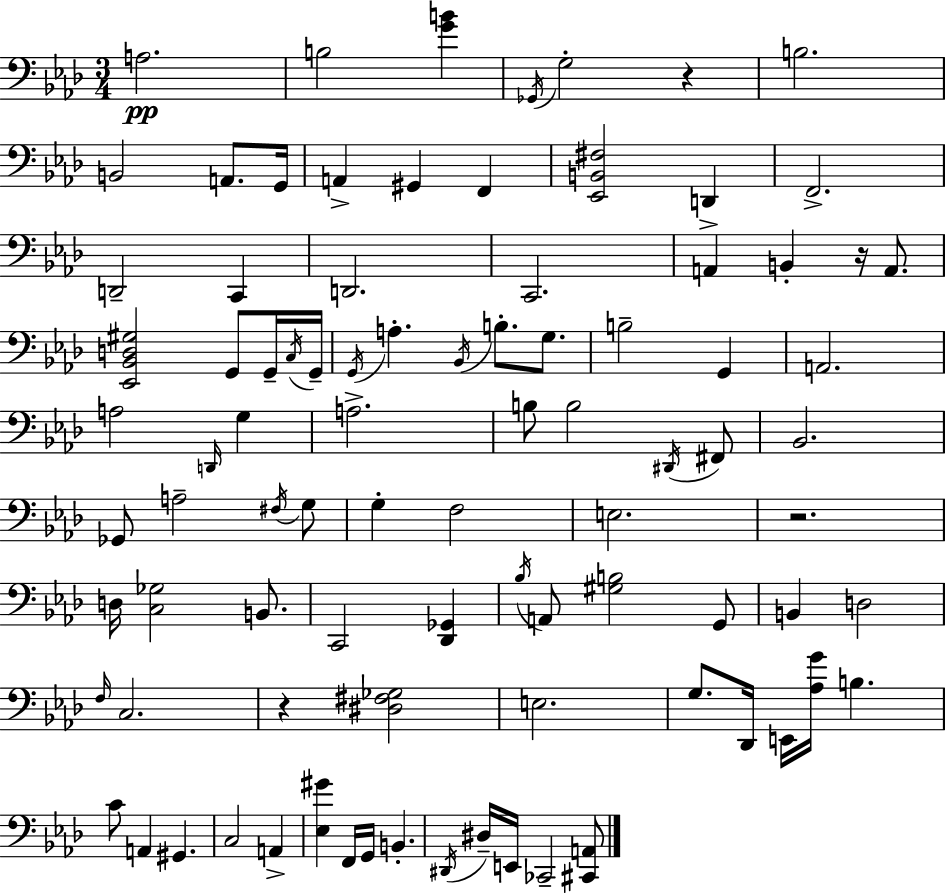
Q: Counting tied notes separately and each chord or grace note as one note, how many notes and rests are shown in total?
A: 89